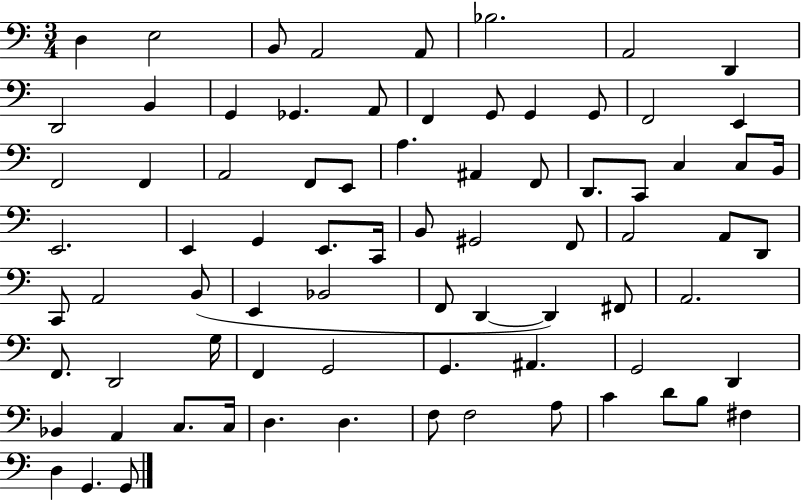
{
  \clef bass
  \numericTimeSignature
  \time 3/4
  \key c \major
  d4 e2 | b,8 a,2 a,8 | bes2. | a,2 d,4 | \break d,2 b,4 | g,4 ges,4. a,8 | f,4 g,8 g,4 g,8 | f,2 e,4 | \break f,2 f,4 | a,2 f,8 e,8 | a4. ais,4 f,8 | d,8. c,8 c4 c8 b,16 | \break e,2. | e,4 g,4 e,8. c,16 | b,8 gis,2 f,8 | a,2 a,8 d,8 | \break c,8 a,2 b,8( | e,4 bes,2 | f,8 d,4~ d,4) fis,8 | a,2. | \break f,8. d,2 g16 | f,4 g,2 | g,4. ais,4. | g,2 d,4 | \break bes,4 a,4 c8. c16 | d4. d4. | f8 f2 a8 | c'4 d'8 b8 fis4 | \break d4 g,4. g,8 | \bar "|."
}